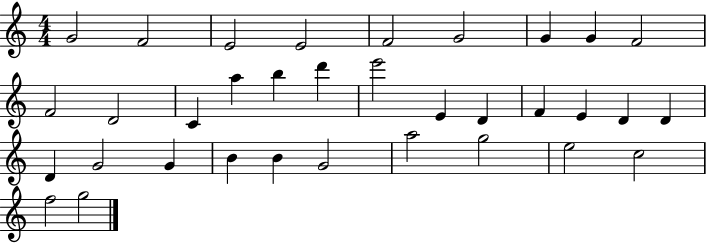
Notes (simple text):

G4/h F4/h E4/h E4/h F4/h G4/h G4/q G4/q F4/h F4/h D4/h C4/q A5/q B5/q D6/q E6/h E4/q D4/q F4/q E4/q D4/q D4/q D4/q G4/h G4/q B4/q B4/q G4/h A5/h G5/h E5/h C5/h F5/h G5/h